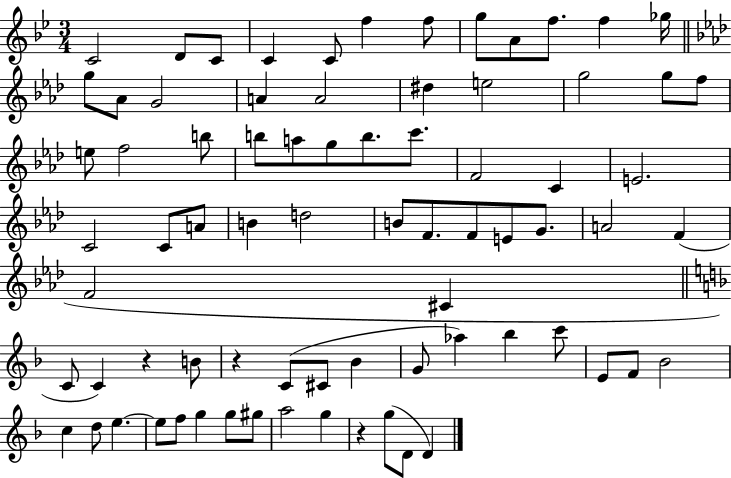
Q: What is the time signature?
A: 3/4